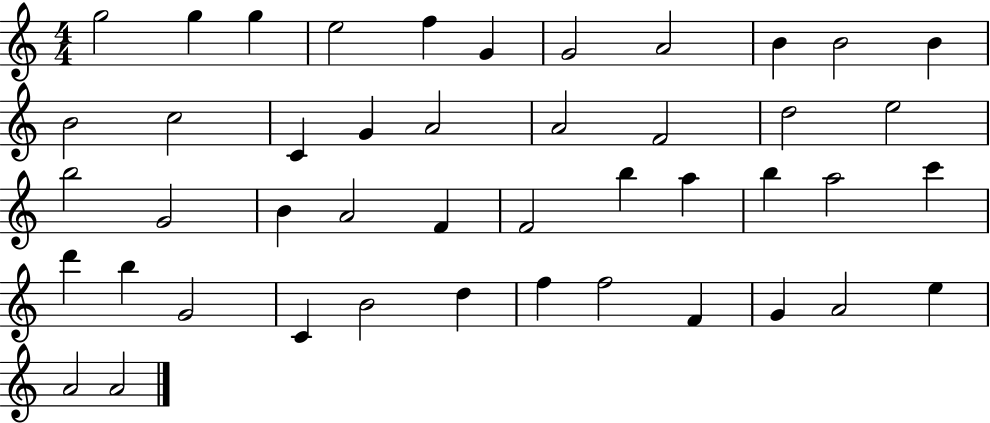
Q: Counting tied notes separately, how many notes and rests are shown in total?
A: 45